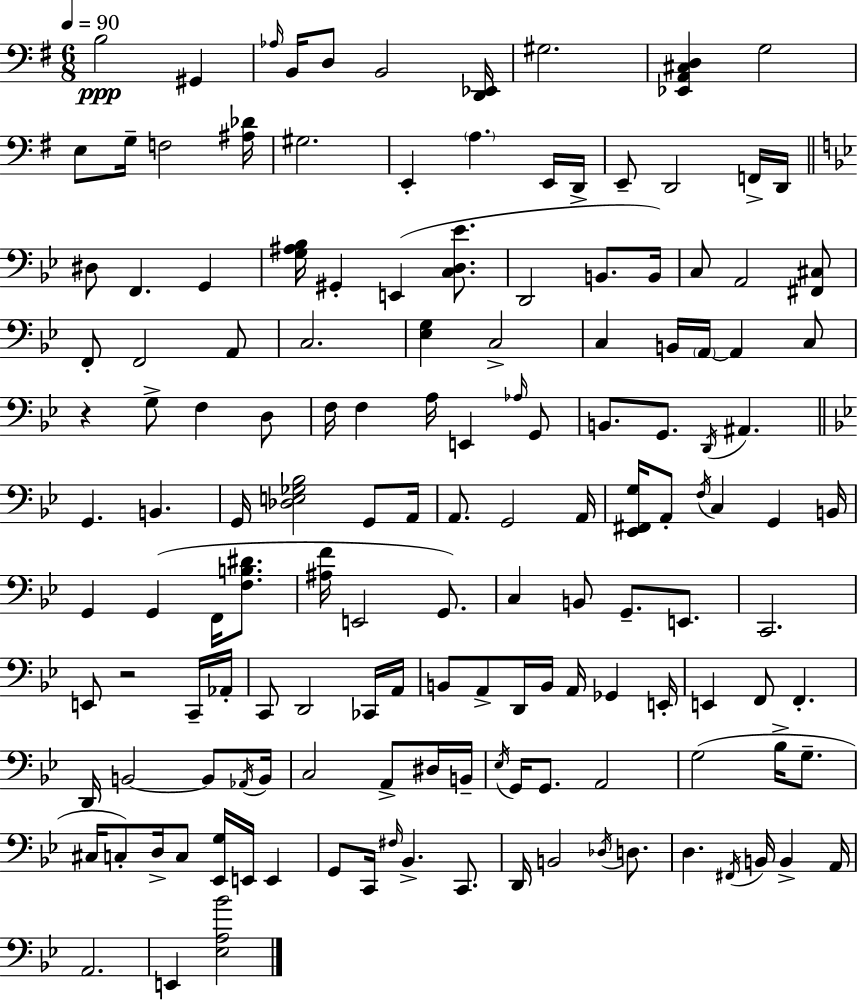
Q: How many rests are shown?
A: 2